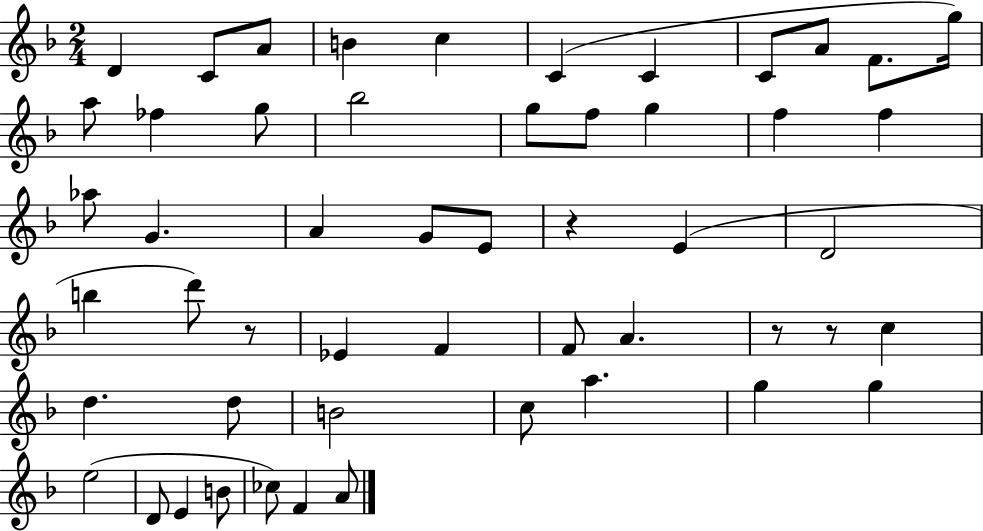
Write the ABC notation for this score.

X:1
T:
M:2/4
L:1/8
K:F
D2 C A | =B2 c2 | (C2 C2 | C A F3/2 g/2) |
a _f2 g | b4 | g f g2 | f2 f2 |
_a G3 | A2 G E | z2 (E2 | D4 |
=b2 d') z | _E2 F2 | F A3 | z z c2 |
d3 d | =B4 | c a3 | g2 g2 |
(e4 | D E2 =B | _c) F2 A |]